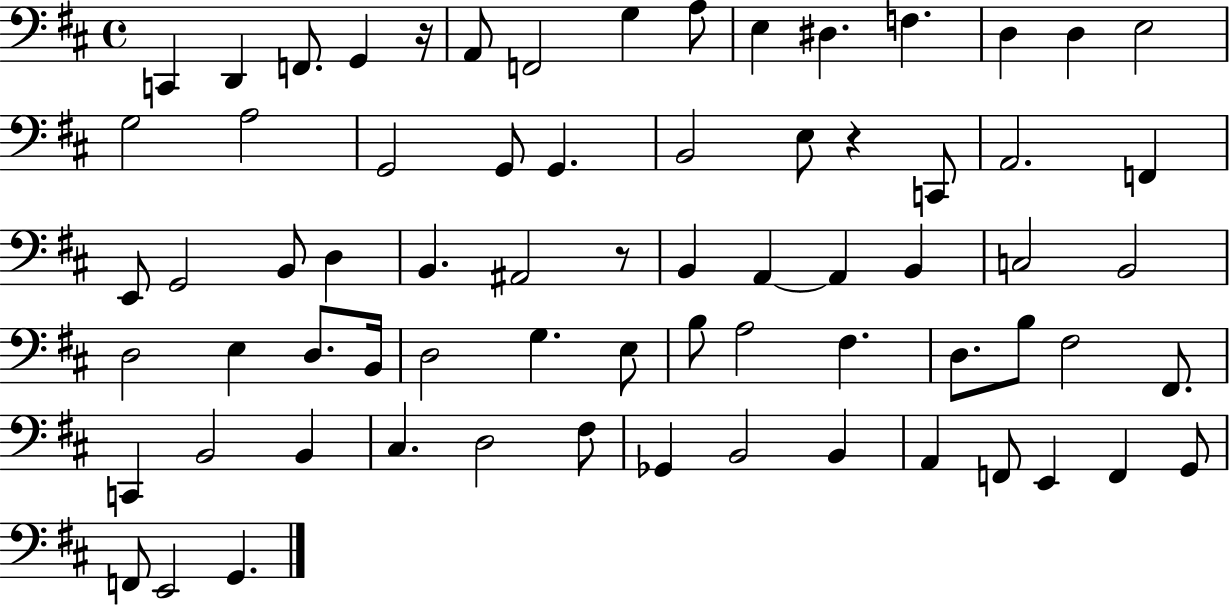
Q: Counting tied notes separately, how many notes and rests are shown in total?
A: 70